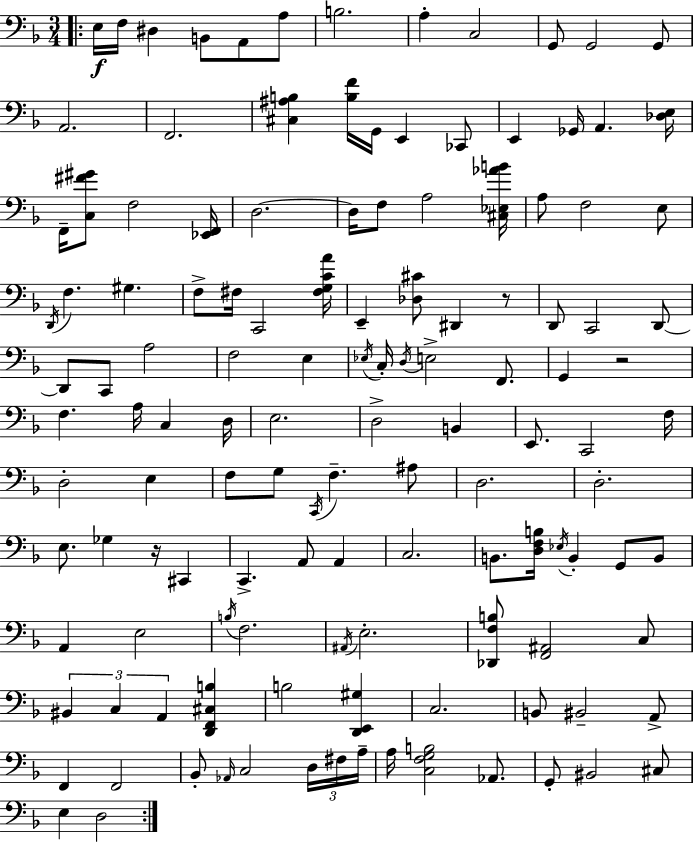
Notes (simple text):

E3/s F3/s D#3/q B2/e A2/e A3/e B3/h. A3/q C3/h G2/e G2/h G2/e A2/h. F2/h. [C#3,A#3,B3]/q [B3,F4]/s G2/s E2/q Cb2/e E2/q Gb2/s A2/q. [Db3,E3]/s F2/s [C3,F#4,G#4]/e F3/h [Eb2,F2]/s D3/h. D3/s F3/e A3/h [C#3,Eb3,Ab4,B4]/s A3/e F3/h E3/e {D2/s} F3/q. G#3/q. F3/e F#3/s C2/h [F#3,G3,C4,A4]/s E2/q [Db3,C#4]/e D#2/q R/e D2/e C2/h D2/e D2/e C2/e A3/h F3/h E3/q {Eb3/s} C3/s {D3/s} E3/h F2/e. G2/q R/h F3/q. A3/s C3/q D3/s E3/h. D3/h B2/q E2/e. C2/h F3/s D3/h E3/q F3/e G3/e {C2/s} F3/q. A#3/e D3/h. D3/h. E3/e. Gb3/q R/s C#2/q C2/q. A2/e A2/q C3/h. B2/e. [D3,F3,B3]/s {Eb3/s} B2/q G2/e B2/e A2/q E3/h {B3/s} F3/h. {A#2/s} E3/h. [Db2,F3,B3]/e [F2,A#2]/h C3/e 3(B#2/q C3/q A2/q) [D2,F2,C#3,B3]/q B3/h [D2,E2,G#3]/q C3/h. B2/e B#2/h A2/e F2/q F2/h Bb2/e {Ab2/s} C3/h 3(D3/s F#3/s A3/s) A3/s [C3,F3,G3,B3]/h Ab2/e. G2/e B#2/h C#3/e E3/q D3/h